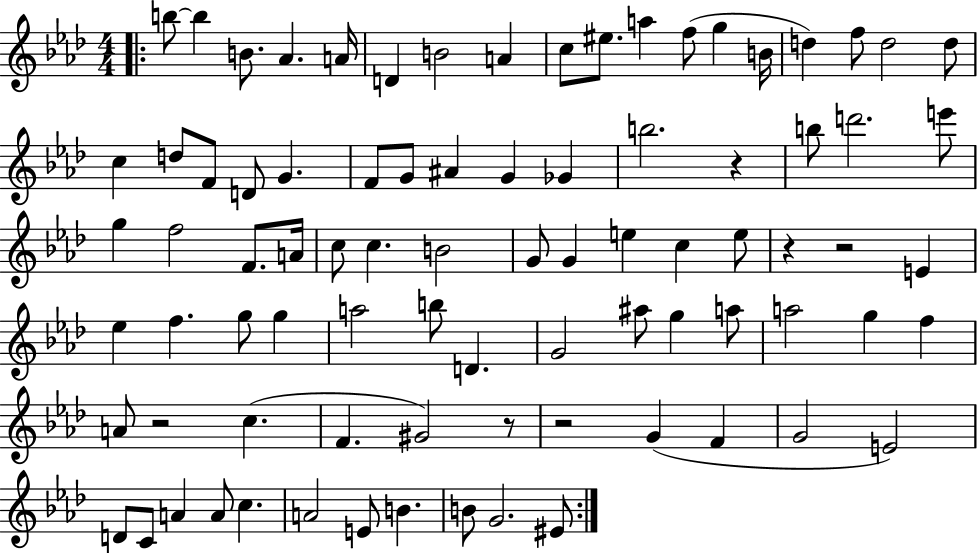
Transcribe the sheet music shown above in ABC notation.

X:1
T:
M:4/4
L:1/8
K:Ab
|: =b- =b2 =B3/2 A3 =A/2 | =D2 =B4 =A2 | c ^e3/2 =a2 (f g2 =B/2 | =d2) f =d4 =d |
c2 =d F =D G3 | F G ^A2 G2 _G2 | =b6 z2 | =b =d'6 =e' |
g2 f4 F3/2 =A/2 | c c3 =B4 | G G2 =e2 c2 =e | z2 z4 =E2 |
e2 f3 g g2 | =a4 =b =D3 | G4 ^a g2 =a | =a4 g2 f2 |
=A z4 (c3 | F3 ^G4) z | z4 (G2 F2 | G4 =E4) |
=D C =A2 =A c3 | =A4 =E =B3 | =B G6 ^E :|